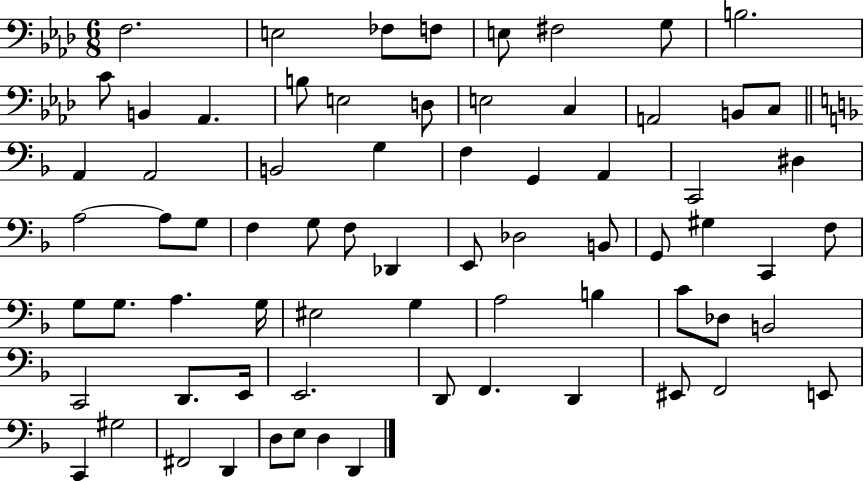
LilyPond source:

{
  \clef bass
  \numericTimeSignature
  \time 6/8
  \key aes \major
  f2. | e2 fes8 f8 | e8 fis2 g8 | b2. | \break c'8 b,4 aes,4. | b8 e2 d8 | e2 c4 | a,2 b,8 c8 | \break \bar "||" \break \key f \major a,4 a,2 | b,2 g4 | f4 g,4 a,4 | c,2 dis4 | \break a2~ a8 g8 | f4 g8 f8 des,4 | e,8 des2 b,8 | g,8 gis4 c,4 f8 | \break g8 g8. a4. g16 | eis2 g4 | a2 b4 | c'8 des8 b,2 | \break c,2 d,8. e,16 | e,2. | d,8 f,4. d,4 | eis,8 f,2 e,8 | \break c,4 gis2 | fis,2 d,4 | d8 e8 d4 d,4 | \bar "|."
}